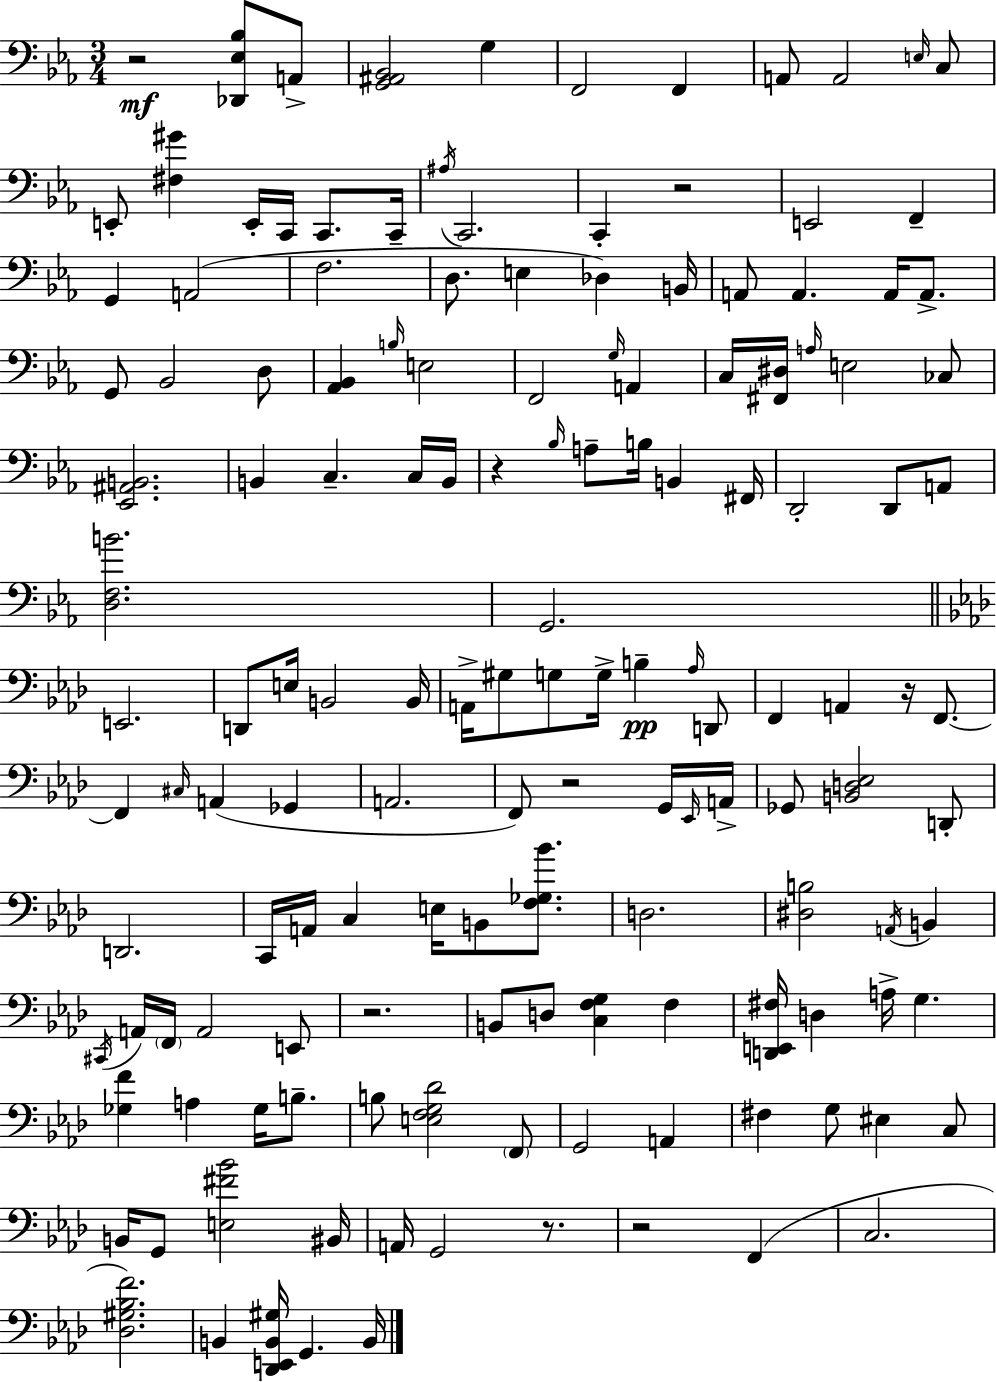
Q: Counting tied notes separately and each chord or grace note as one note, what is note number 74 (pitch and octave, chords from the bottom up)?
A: F2